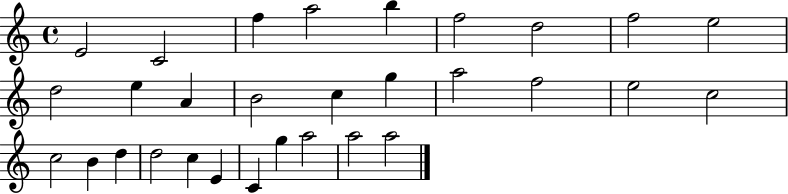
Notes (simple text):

E4/h C4/h F5/q A5/h B5/q F5/h D5/h F5/h E5/h D5/h E5/q A4/q B4/h C5/q G5/q A5/h F5/h E5/h C5/h C5/h B4/q D5/q D5/h C5/q E4/q C4/q G5/q A5/h A5/h A5/h